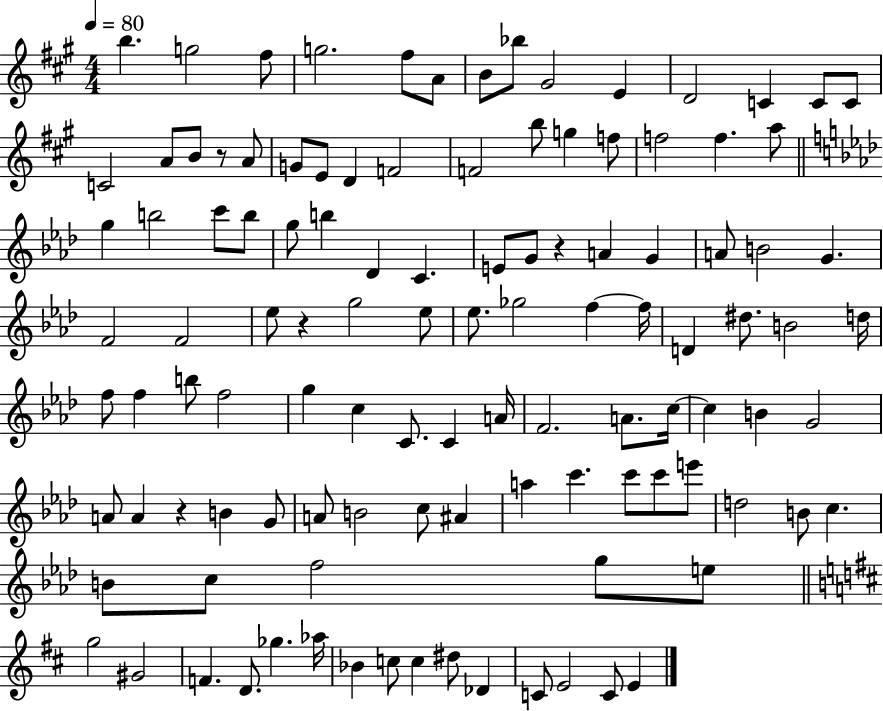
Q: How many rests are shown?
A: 4